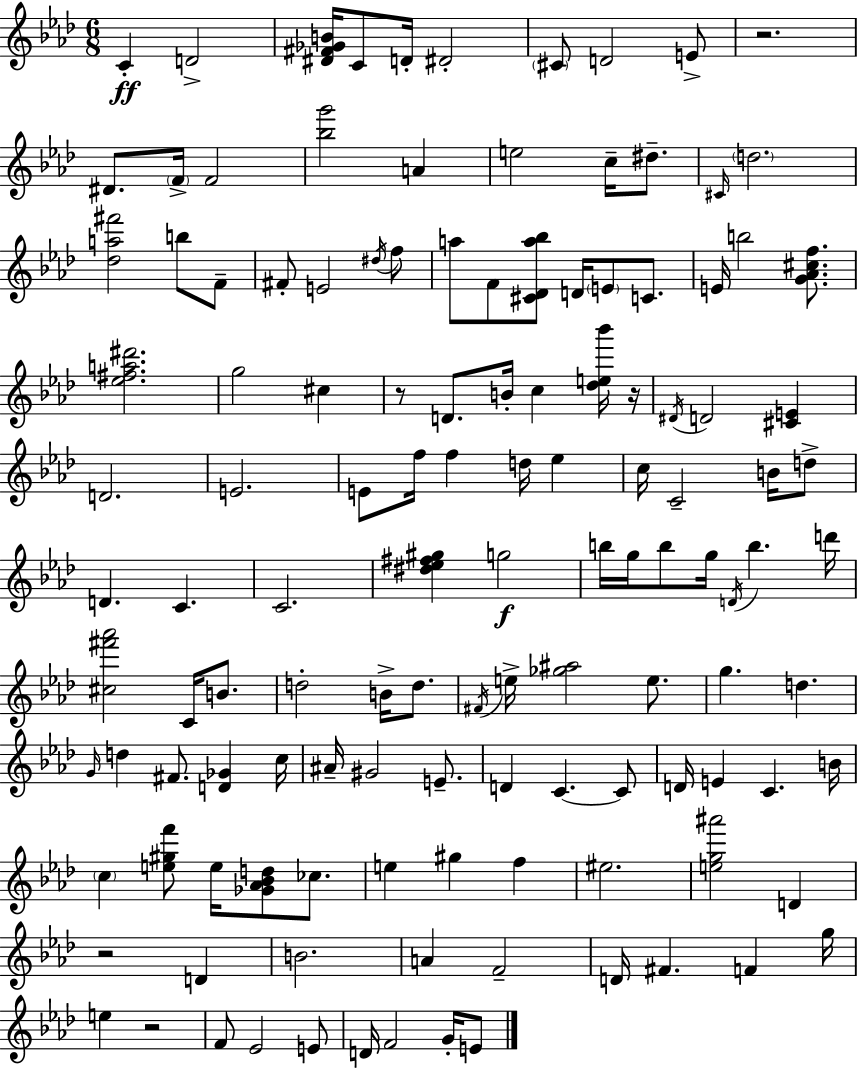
{
  \clef treble
  \numericTimeSignature
  \time 6/8
  \key f \minor
  c'4-.\ff d'2-> | <dis' fis' ges' b'>16 c'8 d'16-. dis'2-. | \parenthesize cis'8 d'2 e'8-> | r2. | \break dis'8. \parenthesize f'16-> f'2 | <bes'' g'''>2 a'4 | e''2 c''16-- dis''8.-- | \grace { cis'16 } \parenthesize d''2. | \break <des'' a'' fis'''>2 b''8 f'8-- | fis'8-. e'2 \acciaccatura { dis''16 } f''8 | a''8 f'8 <cis' des' a'' bes''>8 d'16 \parenthesize e'8 c'8. | e'16 b''2 <g' aes' cis'' f''>8. | \break <ees'' fis'' a'' dis'''>2. | g''2 cis''4 | r8 d'8. b'16-. c''4 <des'' e'' bes'''>16 r16 | \acciaccatura { dis'16 } d'2 <cis' e'>4 | \break d'2. | e'2. | e'8 f''16 f''4 d''16 ees''4 | c''16 c'2-- b'16 d''8-> | \break d'4. c'4. | c'2. | <dis'' ees'' fis'' gis''>4 g''2\f | b''16 g''16 b''8 g''16 \acciaccatura { d'16 } b''4. d'''16 | \break <cis'' fis''' aes'''>2 c'16 b'8. | d''2-. b'16-> d''8. | \acciaccatura { fis'16 } e''16-> <ges'' ais''>2 e''8. | g''4. d''4. | \break \grace { g'16 } d''4 fis'8. <d' ges'>4 c''16 | ais'16-- gis'2 e'8.-- | d'4 c'4.~ c'8 | d'16 e'4 c'4. b'16 | \break \parenthesize c''4 <e'' gis'' f'''>8 e''16 <ges' aes' bes' d''>8 ces''8. | e''4 gis''4 f''4 | eis''2. | <e'' g'' ais'''>2 d'4 | \break r2 d'4 | b'2. | a'4 f'2-- | d'16 fis'4. f'4 g''16 | \break e''4 r2 | f'8 ees'2 e'8 | d'16 f'2 g'16-. e'8 | \bar "|."
}